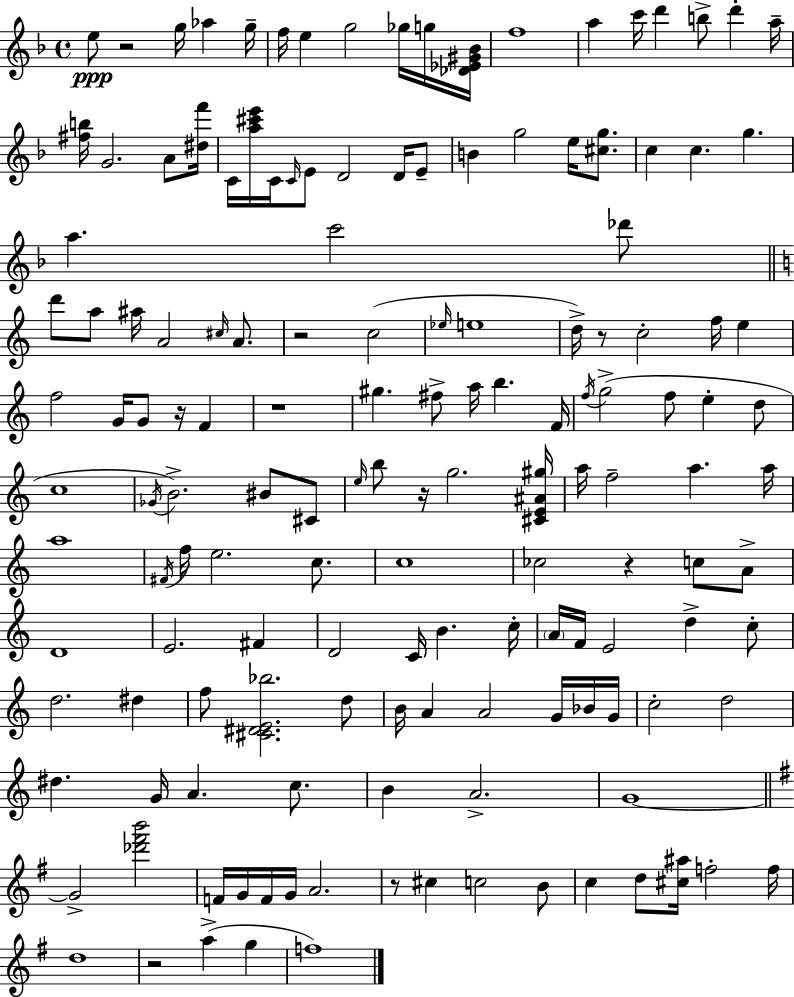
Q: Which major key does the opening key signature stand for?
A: F major